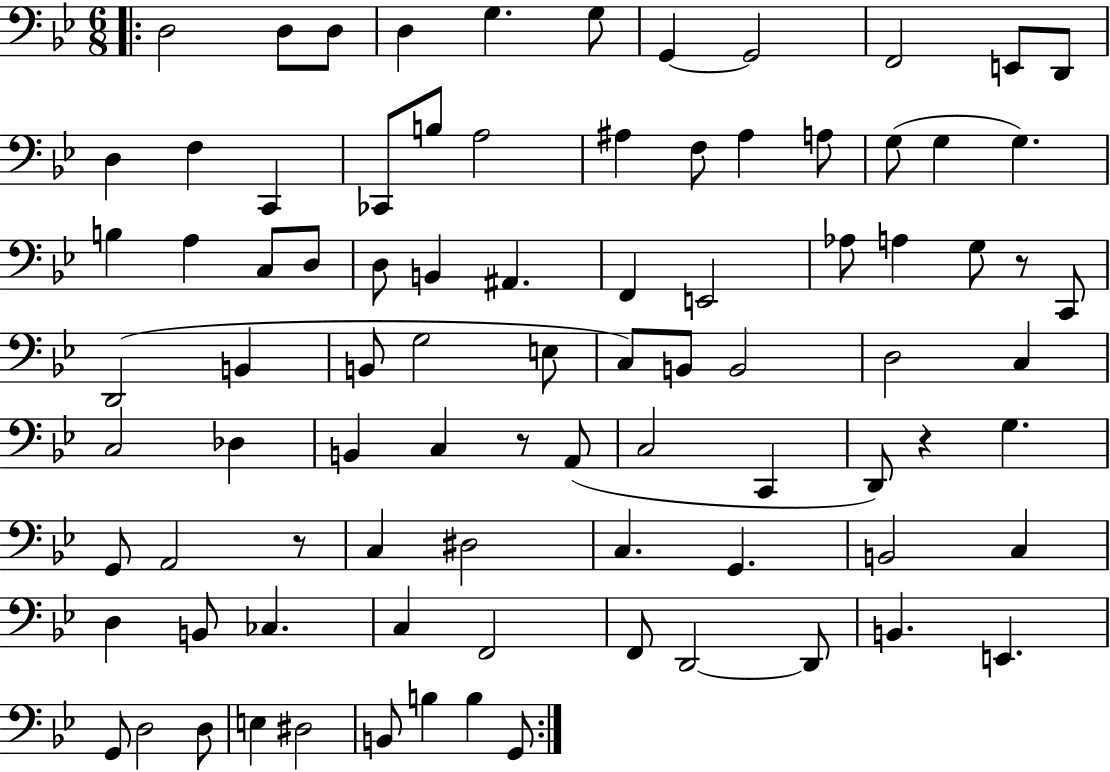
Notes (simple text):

D3/h D3/e D3/e D3/q G3/q. G3/e G2/q G2/h F2/h E2/e D2/e D3/q F3/q C2/q Cb2/e B3/e A3/h A#3/q F3/e A#3/q A3/e G3/e G3/q G3/q. B3/q A3/q C3/e D3/e D3/e B2/q A#2/q. F2/q E2/h Ab3/e A3/q G3/e R/e C2/e D2/h B2/q B2/e G3/h E3/e C3/e B2/e B2/h D3/h C3/q C3/h Db3/q B2/q C3/q R/e A2/e C3/h C2/q D2/e R/q G3/q. G2/e A2/h R/e C3/q D#3/h C3/q. G2/q. B2/h C3/q D3/q B2/e Cb3/q. C3/q F2/h F2/e D2/h D2/e B2/q. E2/q. G2/e D3/h D3/e E3/q D#3/h B2/e B3/q B3/q G2/e